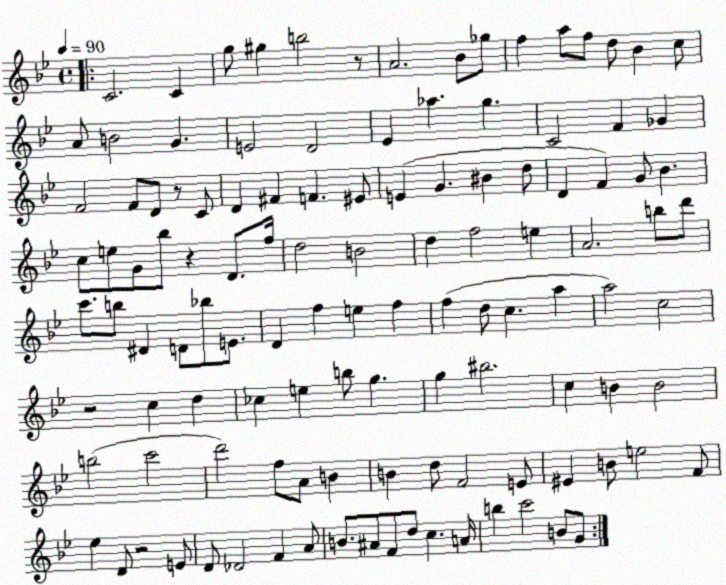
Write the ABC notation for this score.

X:1
T:
M:C
L:1/8
Q:1/4=90
K:Bb
|: C6 C2 | g ^g2 =b4 z | A6 B _g | f2 a f d B2 c |
A =B4 G3 | =E4 D4 | E2 _a3 g3 | C4 F2 _G2 |
F4 F D z C | D2 ^F2 =F3 ^E | (=E2 G3 ^B2 d | D2 F2) G B3 |
c =e G b z2 D3/2 f/2 | d4 =B4 | d2 f4 =e2 | A6 =b d' |
c'3/2 =b ^D2 =D _b =E3/2 | D2 f2 =e2 f2 | (f2 d c3 a2 | a4) c4 |
z4 c2 d2 | _c2 =e2 =b g3 | g2 ^b6 | c2 =B2 =B4 |
(=b4 c'4 | d'4) f A =B2 | =B2 d F4 =E | ^E2 =B =e4 F |
e2 D z4 =E | D _D4 F2 A | =B3/2 ^A F d c3 =A/2 | =b2 c'4 =B G :|